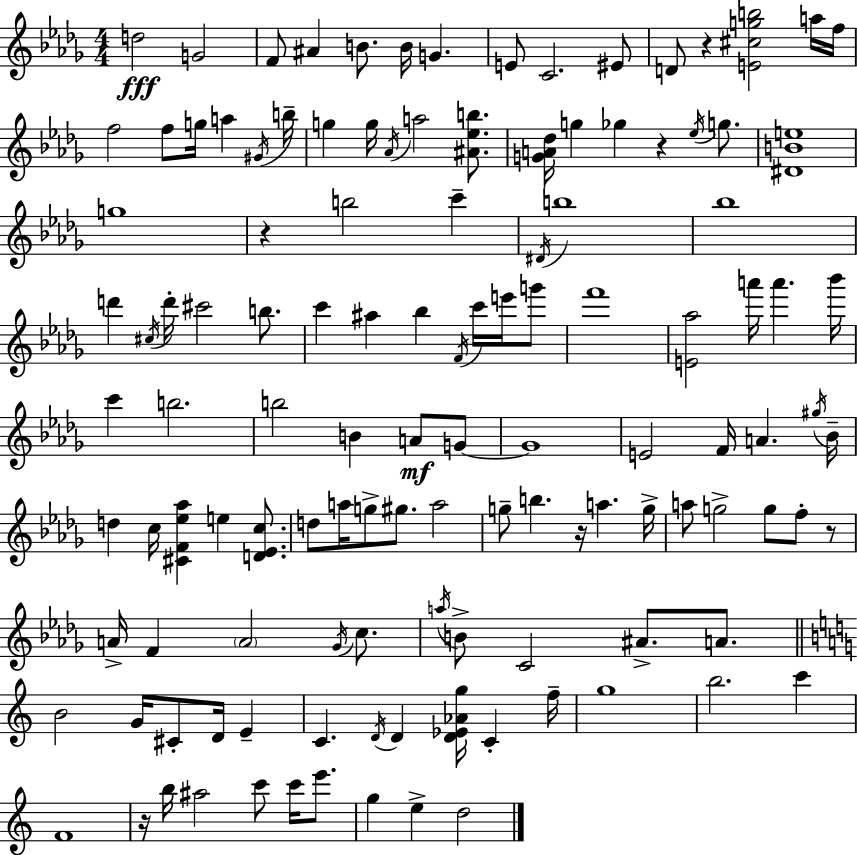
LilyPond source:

{
  \clef treble
  \numericTimeSignature
  \time 4/4
  \key bes \minor
  d''2\fff g'2 | f'8 ais'4 b'8. b'16 g'4. | e'8 c'2. eis'8 | d'8 r4 <e' cis'' g'' b''>2 a''16 f''16 | \break f''2 f''8 g''16 a''4 \acciaccatura { gis'16 } b''16-- | g''4 g''16 \acciaccatura { aes'16 } a''2 <ais' ees'' b''>8. | <g' a' des''>16 g''4 ges''4 r4 \acciaccatura { ees''16 } g''8. | <dis' b' e''>1 | \break g''1 | r4 b''2 c'''4-- | \acciaccatura { dis'16 } b''1 | bes''1 | \break d'''4 \acciaccatura { cis''16 } d'''16-. cis'''2 b''8. | c'''4 ais''4 bes''4 \acciaccatura { f'16 } c'''16 e'''16 g'''8 | f'''1 | <e' aes''>2 a'''16 a'''4. bes'''16 | \break c'''4 b''2. | b''2 b'4 a'8\mf g'8~ | g'1 | e'2 f'16 a'4. \acciaccatura { gis''16 } bes'16-- | \break d''4 c''16 <cis' f' ees'' aes''>4 e''4 <d' ees' c''>8. | d''8 a''16 g''8-> gis''8. a''2 | g''8-- b''4. r16 a''4. g''16-> | a''8 g''2-> g''8 f''8-. r8 | \break a'16-> f'4 \parenthesize a'2 \acciaccatura { ges'16 } c''8. | \acciaccatura { a''16 } b'8-> c'2 ais'8.-> a'8. | \bar "||" \break \key c \major b'2 g'16 cis'8-. d'16 e'4-- | c'4. \acciaccatura { d'16 } d'4 <d' ees' aes' g''>16 c'4-. f''16-- | g''1 | b''2. c'''4 | \break f'1 | r16 b''16 ais''2 c'''8 c'''16 e'''8. | g''4 e''4-> d''2 | \bar "|."
}